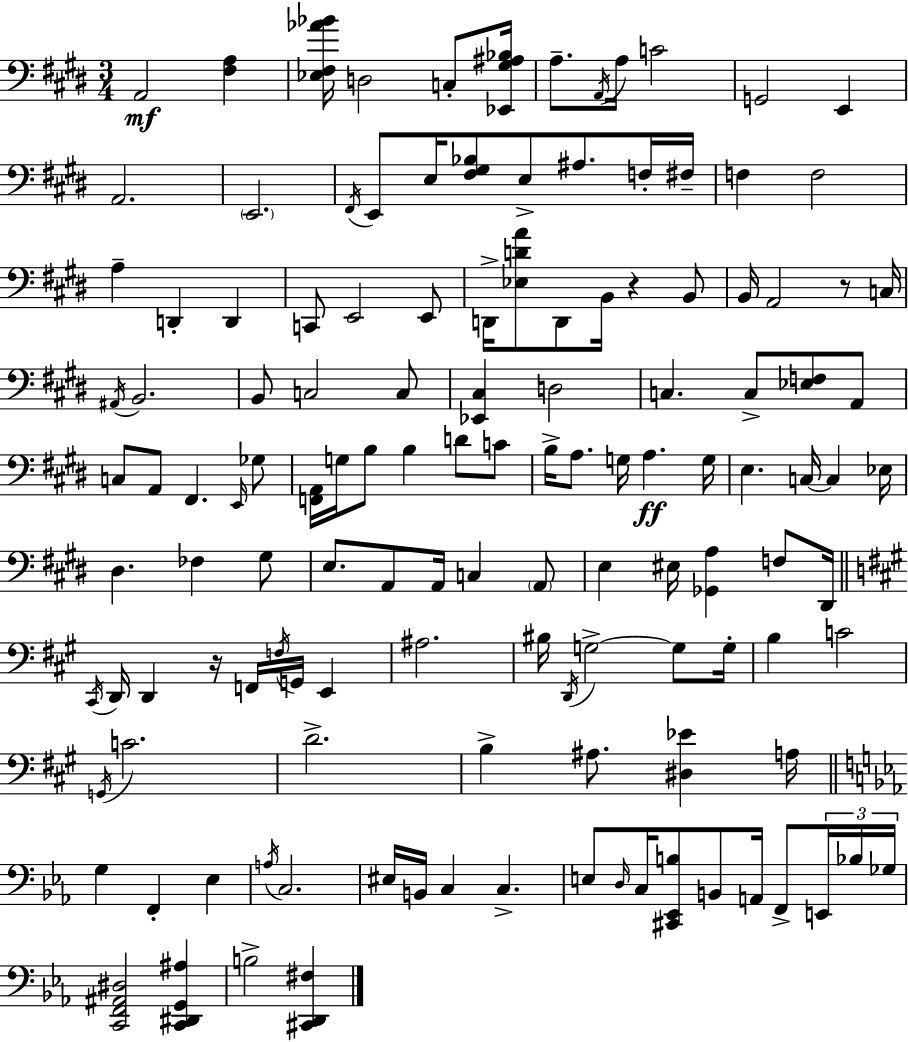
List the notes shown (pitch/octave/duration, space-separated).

A2/h [F#3,A3]/q [Eb3,F#3,Ab4,Bb4]/s D3/h C3/e [Eb2,G#3,A#3,Bb3]/s A3/e. {A2/s} A3/s C4/h G2/h E2/q A2/h. E2/h. {F#2/s} E2/e E3/s [F#3,G#3,Bb3]/e E3/e A#3/e. F3/s F#3/s F3/q F3/h A3/q D2/q D2/q C2/e E2/h E2/e D2/s [Eb3,D4,A4]/e D2/e B2/s R/q B2/e B2/s A2/h R/e C3/s {A#2/s} B2/h. B2/e C3/h C3/e [Eb2,C#3]/q D3/h C3/q. C3/e [Eb3,F3]/e A2/e C3/e A2/e F#2/q. {E2/s} Gb3/e [F2,A2]/s G3/s B3/e B3/q D4/e C4/e B3/s A3/e. G3/s A3/q. G3/s E3/q. C3/s C3/q Eb3/s D#3/q. Fb3/q G#3/e E3/e. A2/e A2/s C3/q A2/e E3/q E#3/s [Gb2,A3]/q F3/e D#2/s {C#2/s} D2/s D2/q R/s F2/s {F3/s} G2/s E2/q A#3/h. B#3/s {D2/s} G3/h G3/e G3/s B3/q C4/h {G2/s} C4/h. D4/h. B3/q A#3/e. [D#3,Eb4]/q A3/s G3/q F2/q Eb3/q {A3/s} C3/h. E#3/s B2/s C3/q C3/q. E3/e {D3/s} C3/s [C#2,Eb2,B3]/e B2/e A2/s F2/e 3(E2/s Bb3/s Gb3/s) [C2,F2,A#2,D#3]/h [C2,D#2,G2,A#3]/q B3/h [C#2,D2,F#3]/q